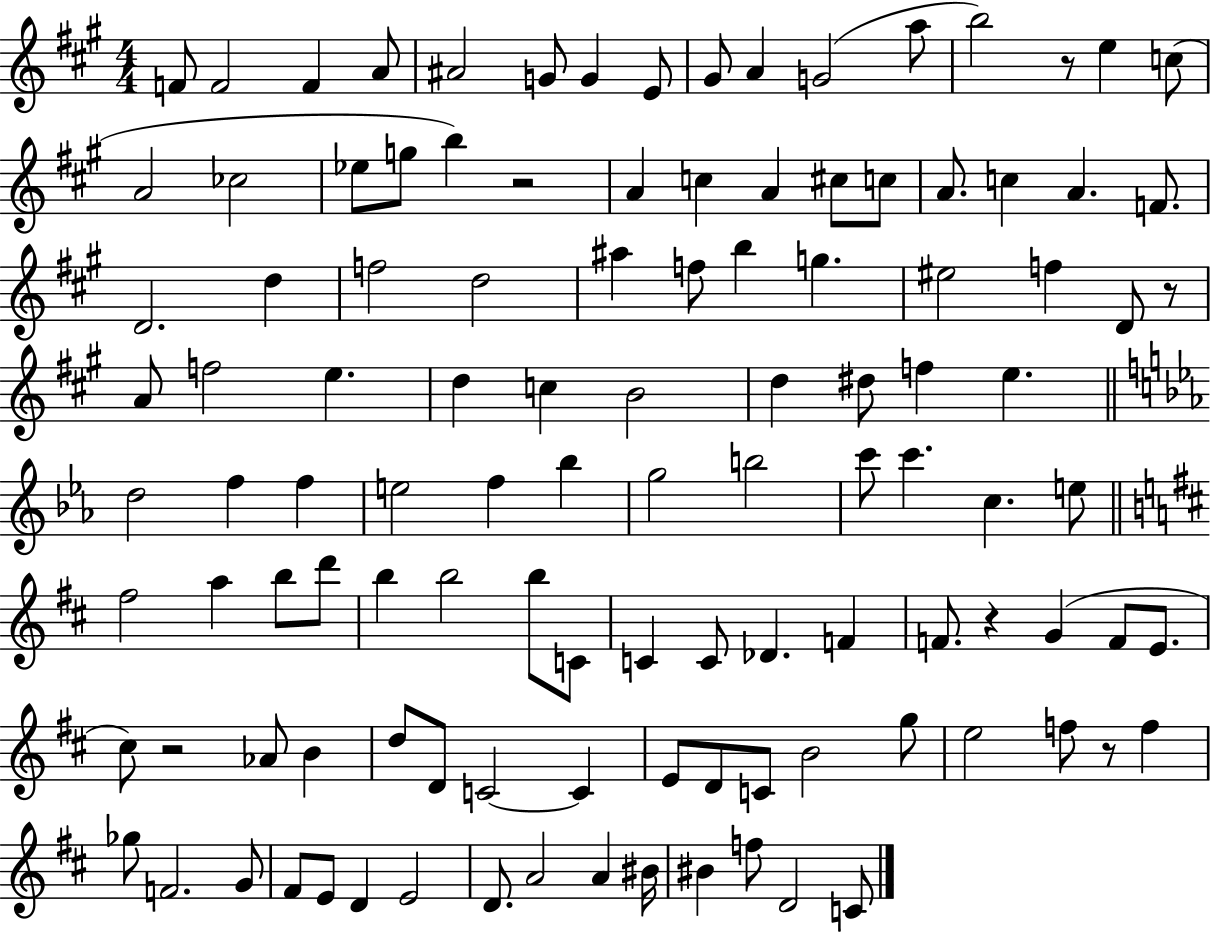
X:1
T:
M:4/4
L:1/8
K:A
=F =F4 =F2 A | ^A4 =G =G2 E | G A2 (=G4 a | b4) z e2 (=c |
A4 _c4 | _e =g b2) z4 | A2 =c2 A2 ^c =c | A3/2 =c2 A3 =F3/2 |
D6 d2 | =f4 d4 | ^a2 =f b2 =g3 | ^e4 =f2 D z |
A =f4 e3 | d2 =c2 B4 | d2 ^d =f2 e3 ||
K:Eb
d4 f2 f2 | =e4 f2 b2 | g4 =b4 | c' c'3 c3 =e ||
K:Bm
f4 a2 b d' | b2 b4 b =C | =C2 =C _D3 =F2 | =F3/2 z2 (G2 =F E3/2 |
c) z4 _A B2 | d D =C4- =C2 | E D =C B4 g | e4 =f z =f2 |
_g =F6 =G | F E D2 E4 | D3/2 A4 A2 ^B/2 | ^B2 =f D4 =C |]